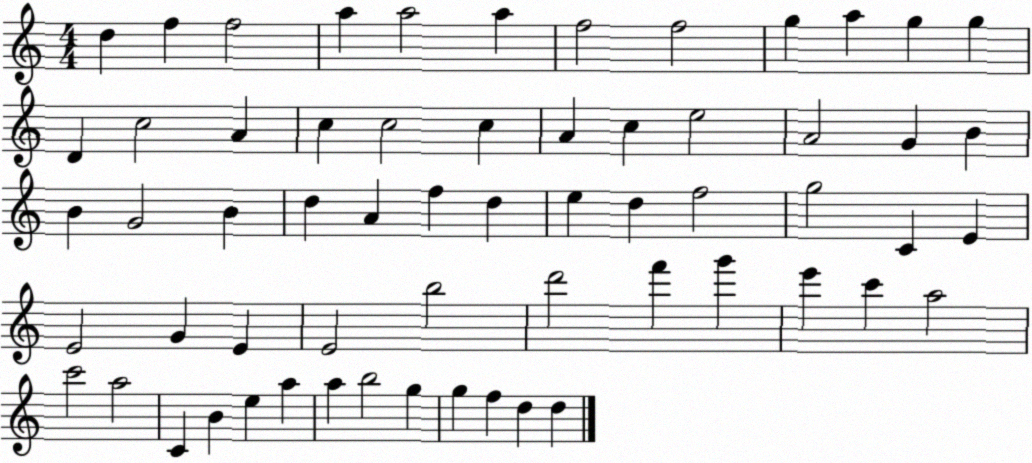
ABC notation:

X:1
T:
M:4/4
L:1/8
K:C
d2 f2 f4 | a2 a4 a2 | f4 f4 | g2 a2 g2 g2 |
D2 c4 A2 | c2 c4 c2 | A2 c2 e4 | A4 G2 B2 |
B2 G4 B2 | d2 A2 f2 d2 | e2 d2 f4 | g4 C2 E2 |
E4 G2 E2 | E4 b4 | d'4 f'2 g'2 | e'2 c'2 a4 |
c'4 a4 | C2 B2 e2 a2 | a2 b4 g2 | g2 f2 d2 d2 |]